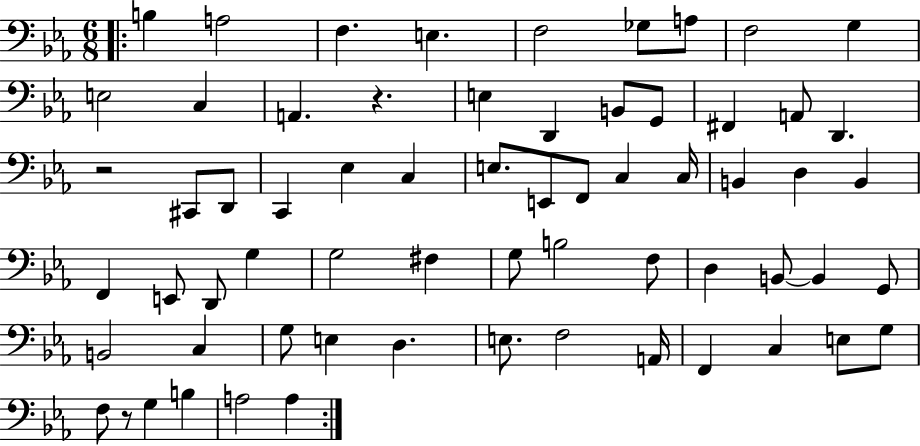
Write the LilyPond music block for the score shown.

{
  \clef bass
  \numericTimeSignature
  \time 6/8
  \key ees \major
  \repeat volta 2 { \bar ".|:" b4 a2 | f4. e4. | f2 ges8 a8 | f2 g4 | \break e2 c4 | a,4. r4. | e4 d,4 b,8 g,8 | fis,4 a,8 d,4. | \break r2 cis,8 d,8 | c,4 ees4 c4 | e8. e,8 f,8 c4 c16 | b,4 d4 b,4 | \break f,4 e,8 d,8 g4 | g2 fis4 | g8 b2 f8 | d4 b,8~ b,4 g,8 | \break b,2 c4 | g8 e4 d4. | e8. f2 a,16 | f,4 c4 e8 g8 | \break f8 r8 g4 b4 | a2 a4 | }
}